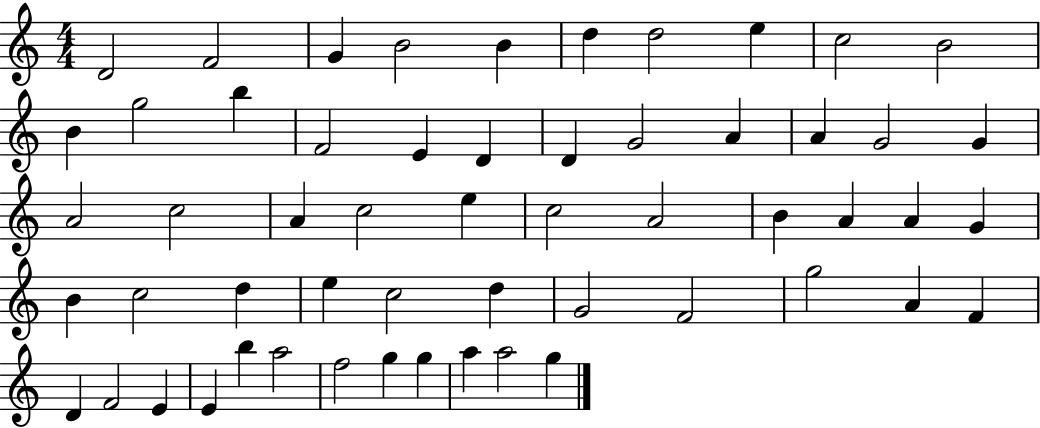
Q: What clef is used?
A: treble